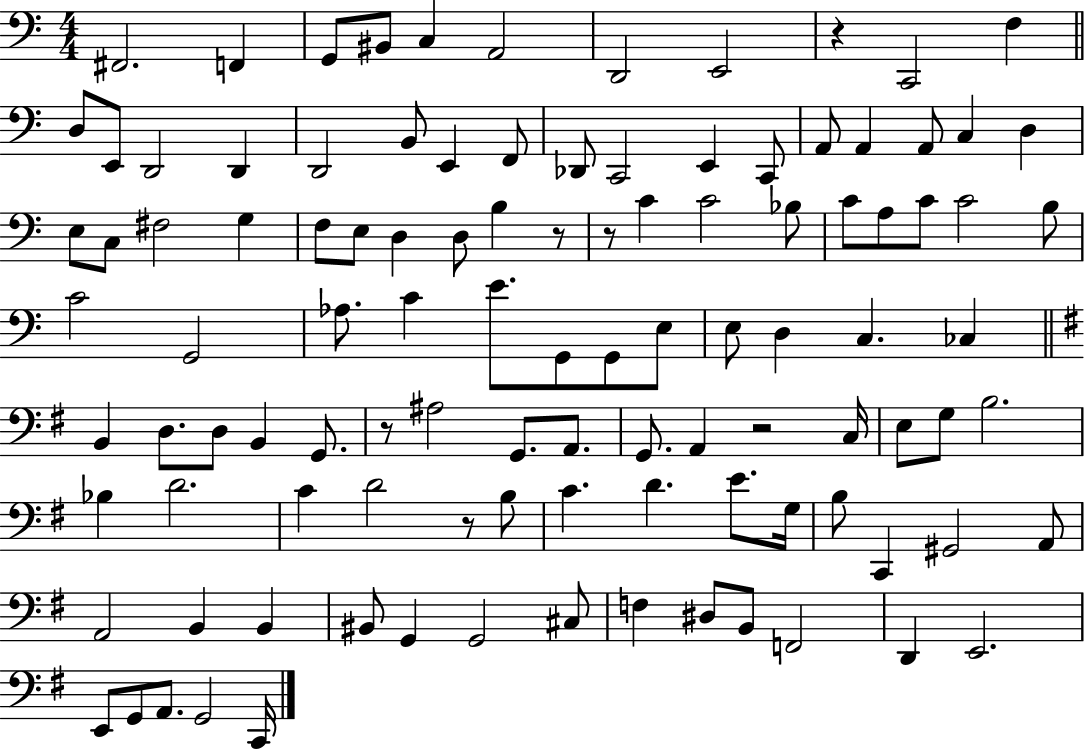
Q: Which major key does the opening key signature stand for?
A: C major